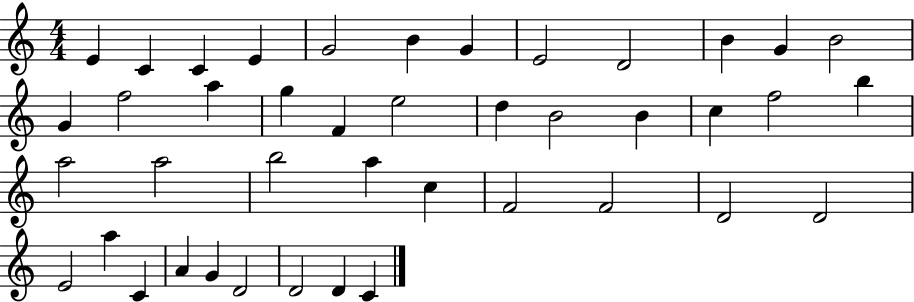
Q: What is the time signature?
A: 4/4